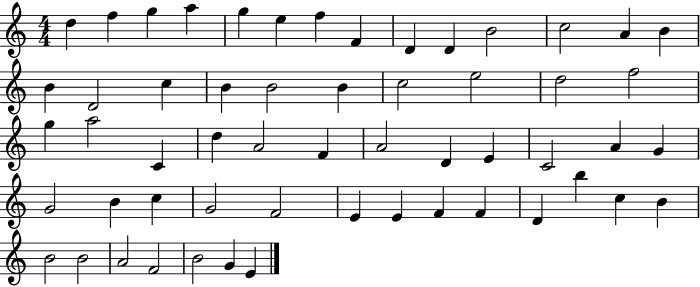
D5/q F5/q G5/q A5/q G5/q E5/q F5/q F4/q D4/q D4/q B4/h C5/h A4/q B4/q B4/q D4/h C5/q B4/q B4/h B4/q C5/h E5/h D5/h F5/h G5/q A5/h C4/q D5/q A4/h F4/q A4/h D4/q E4/q C4/h A4/q G4/q G4/h B4/q C5/q G4/h F4/h E4/q E4/q F4/q F4/q D4/q B5/q C5/q B4/q B4/h B4/h A4/h F4/h B4/h G4/q E4/q